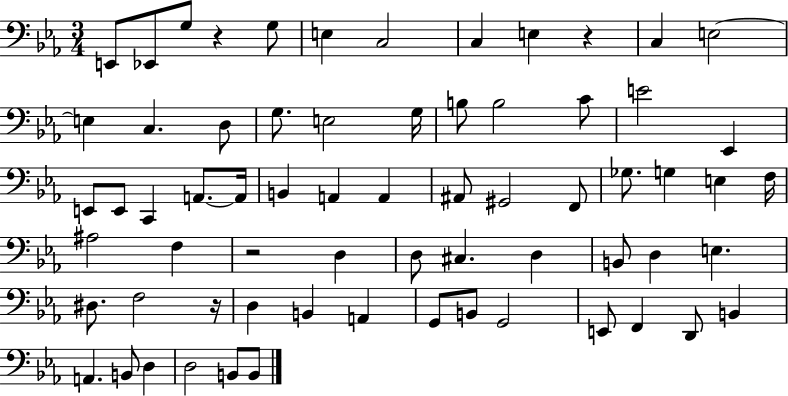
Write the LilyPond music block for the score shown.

{
  \clef bass
  \numericTimeSignature
  \time 3/4
  \key ees \major
  e,8 ees,8 g8 r4 g8 | e4 c2 | c4 e4 r4 | c4 e2~ | \break e4 c4. d8 | g8. e2 g16 | b8 b2 c'8 | e'2 ees,4 | \break e,8 e,8 c,4 a,8.~ a,16 | b,4 a,4 a,4 | ais,8 gis,2 f,8 | ges8. g4 e4 f16 | \break ais2 f4 | r2 d4 | d8 cis4. d4 | b,8 d4 e4. | \break dis8. f2 r16 | d4 b,4 a,4 | g,8 b,8 g,2 | e,8 f,4 d,8 b,4 | \break a,4. b,8 d4 | d2 b,8 b,8 | \bar "|."
}